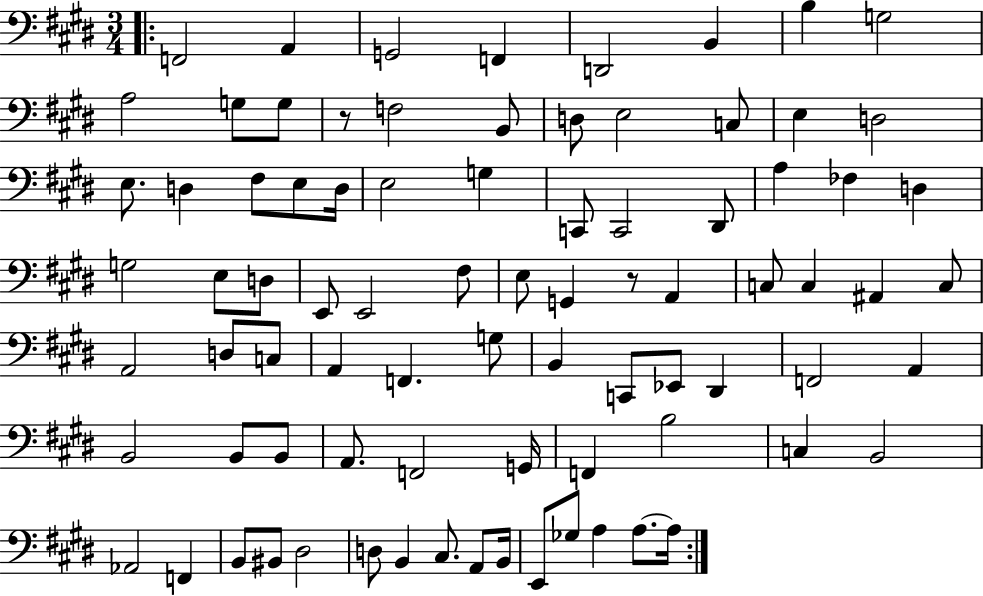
F2/h A2/q G2/h F2/q D2/h B2/q B3/q G3/h A3/h G3/e G3/e R/e F3/h B2/e D3/e E3/h C3/e E3/q D3/h E3/e. D3/q F#3/e E3/e D3/s E3/h G3/q C2/e C2/h D#2/e A3/q Fb3/q D3/q G3/h E3/e D3/e E2/e E2/h F#3/e E3/e G2/q R/e A2/q C3/e C3/q A#2/q C3/e A2/h D3/e C3/e A2/q F2/q. G3/e B2/q C2/e Eb2/e D#2/q F2/h A2/q B2/h B2/e B2/e A2/e. F2/h G2/s F2/q B3/h C3/q B2/h Ab2/h F2/q B2/e B#2/e D#3/h D3/e B2/q C#3/e. A2/e B2/s E2/e Gb3/e A3/q A3/e. A3/s